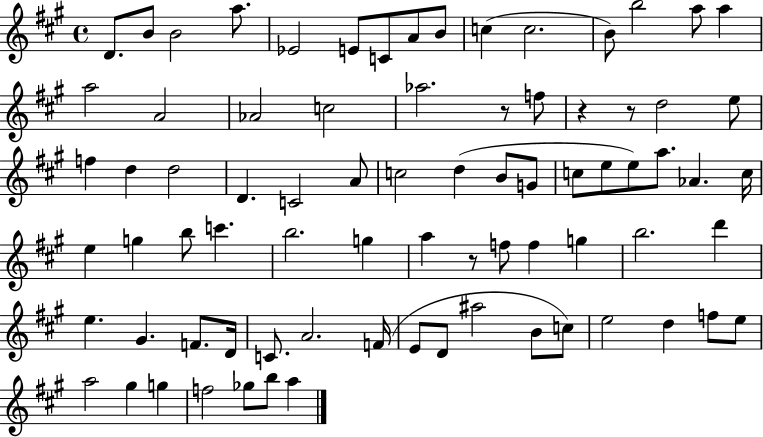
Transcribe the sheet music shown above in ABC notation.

X:1
T:
M:C
L:1/8
K:A
D3/2 B B4 a3/2 | _E4 =E =C A B | (=c2 =c6 | B) b4 a a2 |
a4 A4 | _A4 =c4 | _a6 z =f | z2 z d4 e |
=f2 d2 d4 | D3 =C4 A | =c4 (d2 B =G | =c e e) a3/2 _A3 =c/2 |
e2 =g2 b =c'3 | b6 =g2 | a2 z =f =f2 =g2 | b6 d'2 |
e3 G3 =F3/2 D/2 | =C3/2 A6 (=F/2 | E D ^a4 B =c) | e4 d2 =f e |
a4 g2 =g2 | =f4 _g b a2 |]